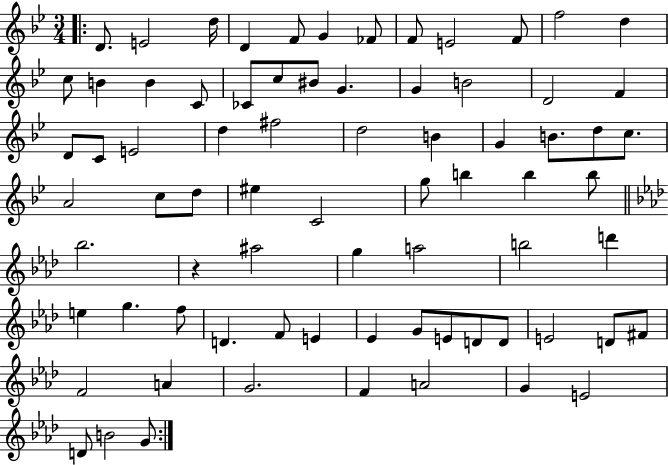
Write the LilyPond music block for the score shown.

{
  \clef treble
  \numericTimeSignature
  \time 3/4
  \key bes \major
  \repeat volta 2 { \bar ".|:" d'8. e'2 d''16 | d'4 f'8 g'4 fes'8 | f'8 e'2 f'8 | f''2 d''4 | \break c''8 b'4 b'4 c'8 | ces'8 c''8 bis'8 g'4. | g'4 b'2 | d'2 f'4 | \break d'8 c'8 e'2 | d''4 fis''2 | d''2 b'4 | g'4 b'8. d''8 c''8. | \break a'2 c''8 d''8 | eis''4 c'2 | g''8 b''4 b''4 b''8 | \bar "||" \break \key aes \major bes''2. | r4 ais''2 | g''4 a''2 | b''2 d'''4 | \break e''4 g''4. f''8 | d'4. f'8 e'4 | ees'4 g'8 e'8 d'8 d'8 | e'2 d'8 fis'8 | \break f'2 a'4 | g'2. | f'4 a'2 | g'4 e'2 | \break d'8 b'2 g'8 | }
}